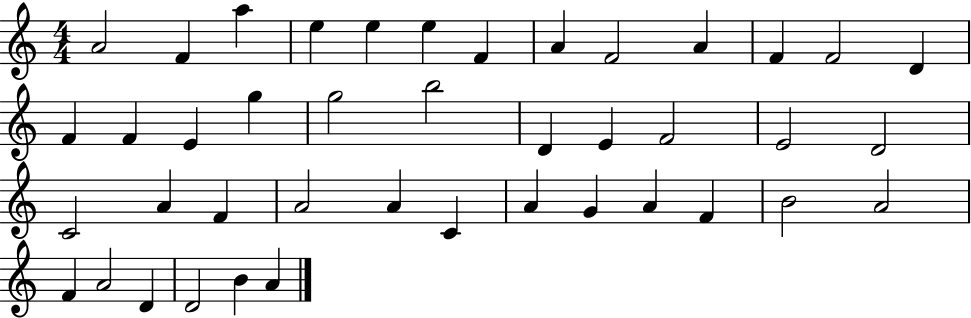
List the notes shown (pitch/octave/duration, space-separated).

A4/h F4/q A5/q E5/q E5/q E5/q F4/q A4/q F4/h A4/q F4/q F4/h D4/q F4/q F4/q E4/q G5/q G5/h B5/h D4/q E4/q F4/h E4/h D4/h C4/h A4/q F4/q A4/h A4/q C4/q A4/q G4/q A4/q F4/q B4/h A4/h F4/q A4/h D4/q D4/h B4/q A4/q